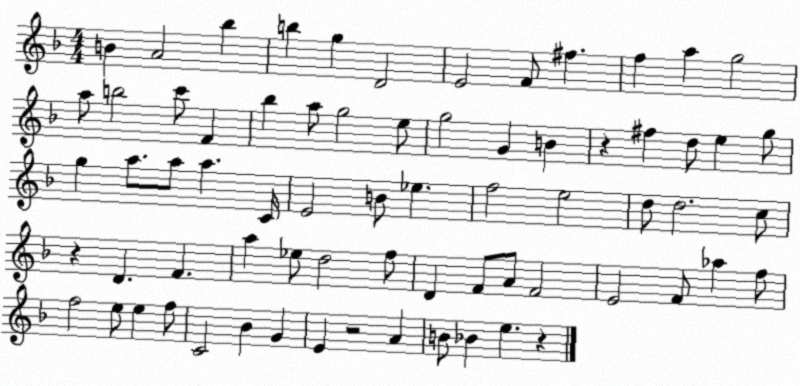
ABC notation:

X:1
T:
M:4/4
L:1/8
K:F
=B2 A4 _b2 | =b2 g2 D4 | E4 F ^f3 | f2 a2 g4 |
a =b4 c' F2 | b2 a g4 e | g4 G2 =B2 | z2 ^f2 d e2 g |
g2 a3/2 a a3 C/2 | E4 =B _e3 | f4 e4 | d d6 c |
z2 D3 F3 | a2 _e d4 f | D2 F A F4 | E4 F _a2 f |
f4 e e2 f | C4 B2 G2 | E2 z4 A2 | =B _B2 e3 z2 |]